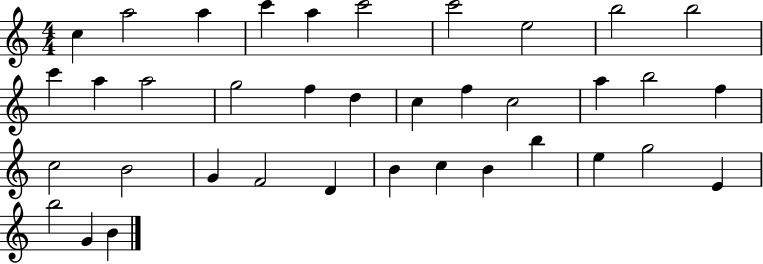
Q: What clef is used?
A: treble